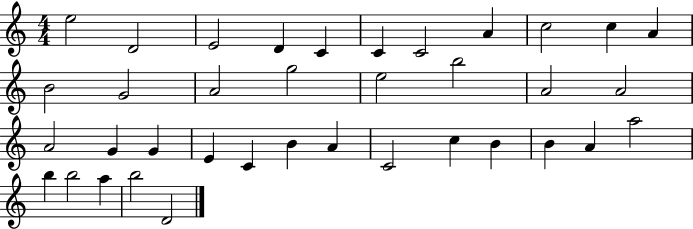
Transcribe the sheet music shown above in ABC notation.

X:1
T:
M:4/4
L:1/8
K:C
e4 D4 | E4 D2 C2 | C2 C4 A2 | c4 c2 A2 |
B4 G4 | A4 g4 | e4 b4 | A4 A4 |
A4 G2 G2 | E2 C2 B2 A2 | C4 c2 B2 | B2 A2 a4 |
b2 b4 a2 | b4 D4 |]